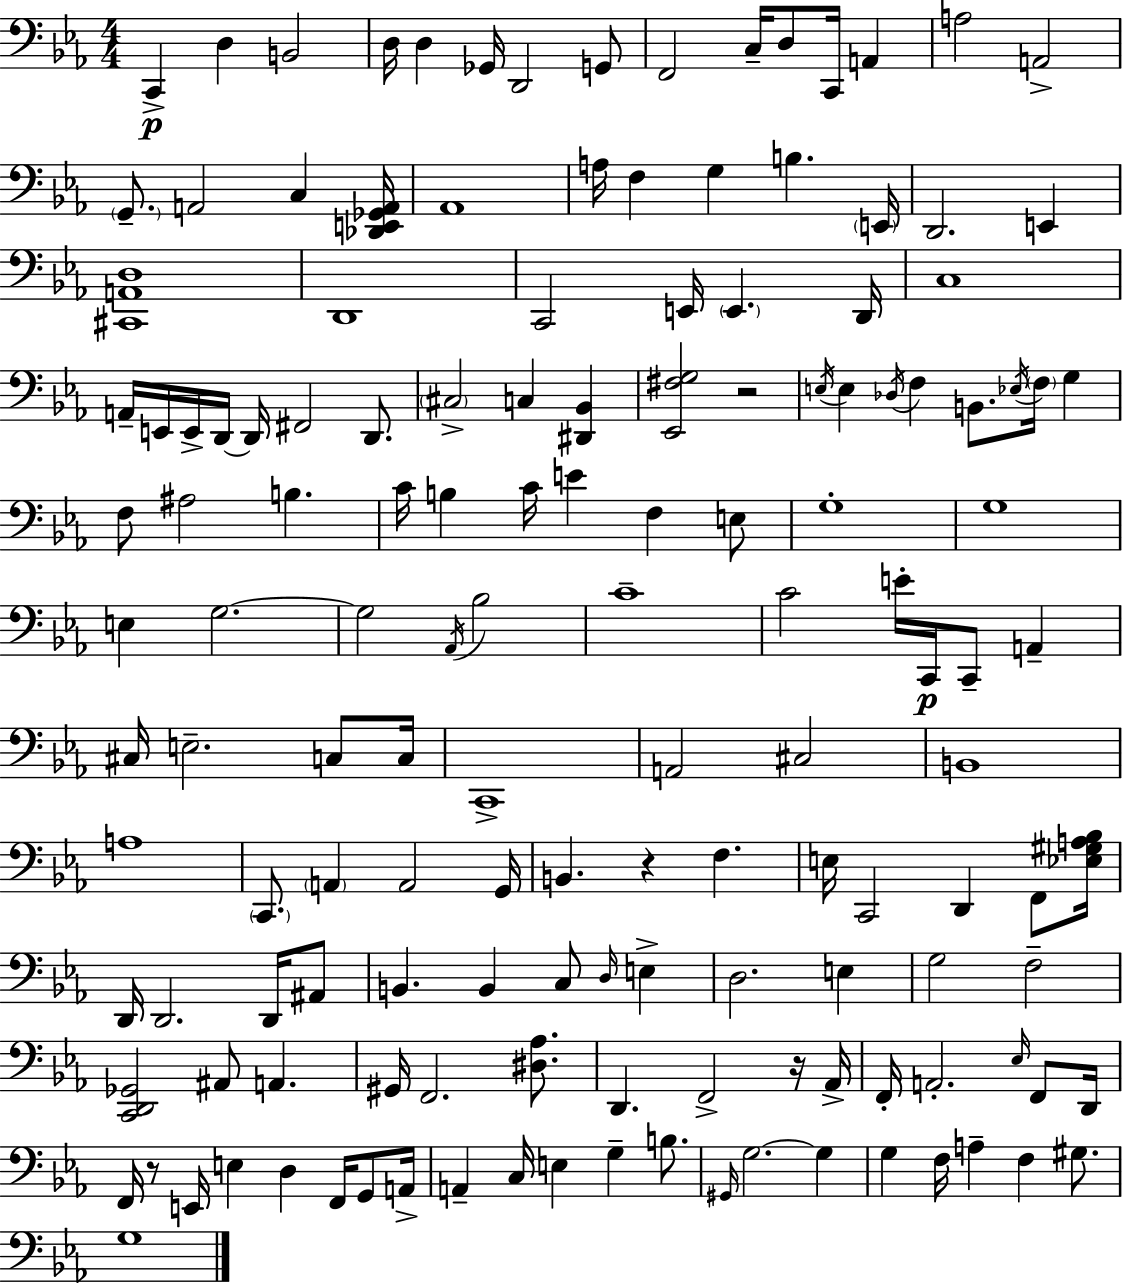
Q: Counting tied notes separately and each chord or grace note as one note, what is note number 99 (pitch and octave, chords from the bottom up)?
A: A#2